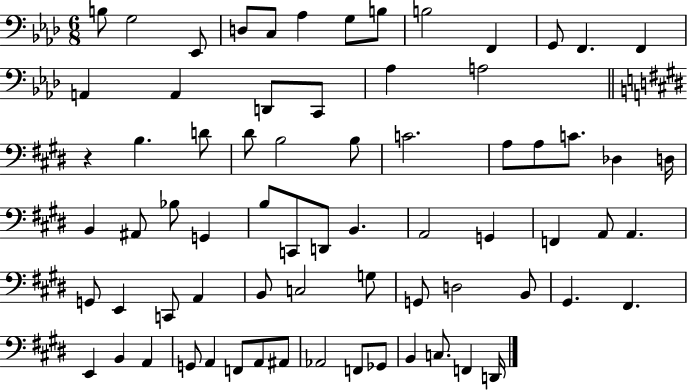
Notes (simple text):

B3/e G3/h Eb2/e D3/e C3/e Ab3/q G3/e B3/e B3/h F2/q G2/e F2/q. F2/q A2/q A2/q D2/e C2/e Ab3/q A3/h R/q B3/q. D4/e D#4/e B3/h B3/e C4/h. A3/e A3/e C4/e. Db3/q D3/s B2/q A#2/e Bb3/e G2/q B3/e C2/e D2/e B2/q. A2/h G2/q F2/q A2/e A2/q. G2/e E2/q C2/e A2/q B2/e C3/h G3/e G2/e D3/h B2/e G#2/q. F#2/q. E2/q B2/q A2/q G2/e A2/q F2/e A2/e A#2/e Ab2/h F2/e Gb2/e B2/q C3/e. F2/q D2/s